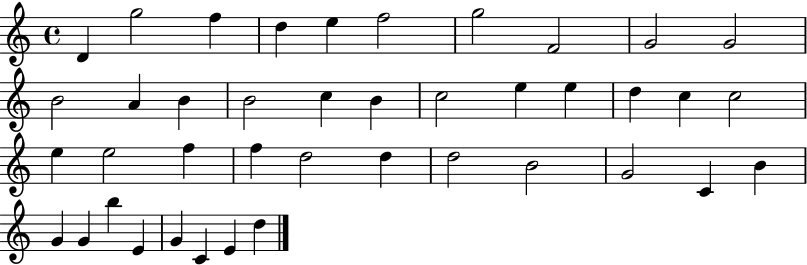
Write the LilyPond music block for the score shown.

{
  \clef treble
  \time 4/4
  \defaultTimeSignature
  \key c \major
  d'4 g''2 f''4 | d''4 e''4 f''2 | g''2 f'2 | g'2 g'2 | \break b'2 a'4 b'4 | b'2 c''4 b'4 | c''2 e''4 e''4 | d''4 c''4 c''2 | \break e''4 e''2 f''4 | f''4 d''2 d''4 | d''2 b'2 | g'2 c'4 b'4 | \break g'4 g'4 b''4 e'4 | g'4 c'4 e'4 d''4 | \bar "|."
}